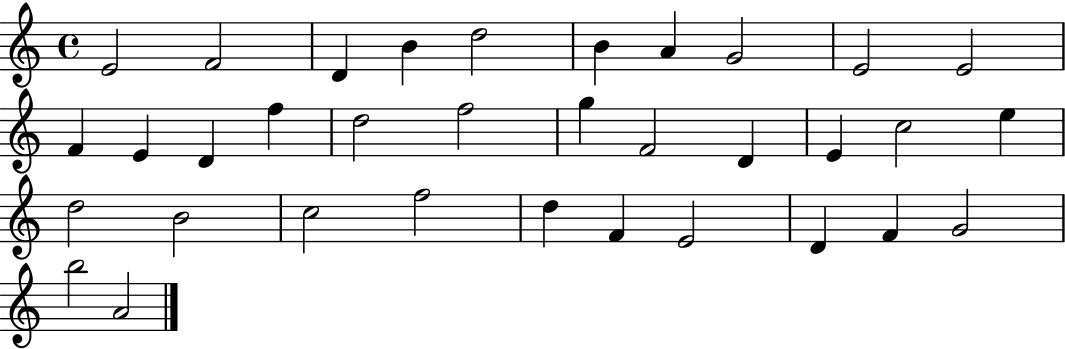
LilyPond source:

{
  \clef treble
  \time 4/4
  \defaultTimeSignature
  \key c \major
  e'2 f'2 | d'4 b'4 d''2 | b'4 a'4 g'2 | e'2 e'2 | \break f'4 e'4 d'4 f''4 | d''2 f''2 | g''4 f'2 d'4 | e'4 c''2 e''4 | \break d''2 b'2 | c''2 f''2 | d''4 f'4 e'2 | d'4 f'4 g'2 | \break b''2 a'2 | \bar "|."
}